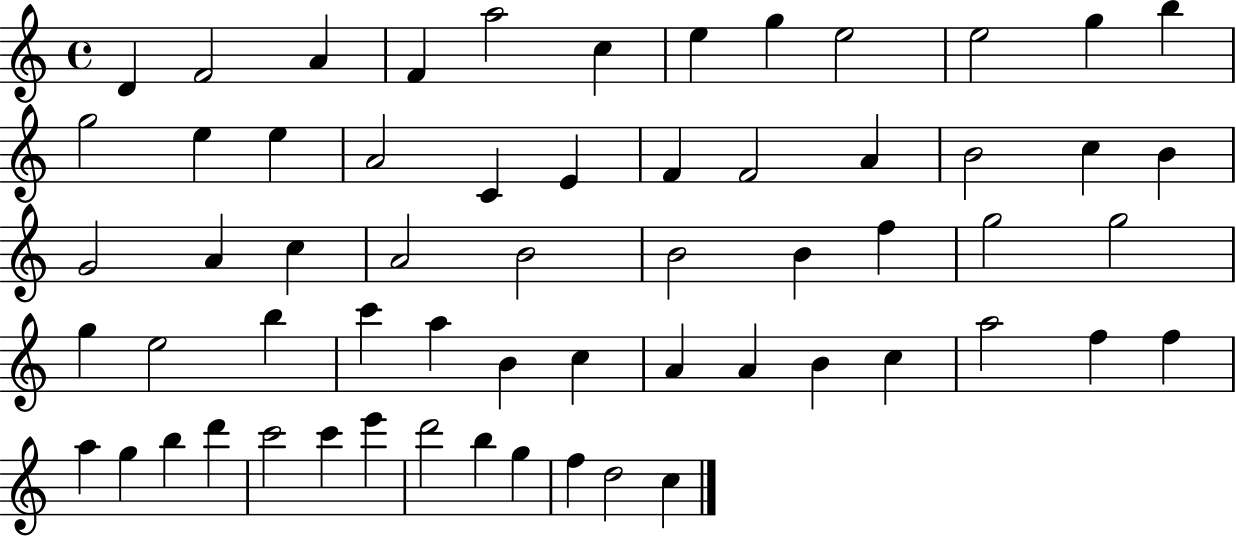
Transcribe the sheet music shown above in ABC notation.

X:1
T:
M:C
L:1/8
K:C
D2 F4 A2 | F2 a4 c2 | e2 g2 e4 | e4 g2 b2 |
g4 e2 e2 | A4 C2 E2 | F2 F4 A2 | B4 c2 B2 |
G4 A2 c2 | A4 B4 | B4 B2 f2 | g4 g4 |
g2 e4 b2 | c'2 a2 B2 c2 | A2 A2 B2 c2 | a4 f2 f2 |
a2 g2 b2 d'2 | c'4 c'2 e'2 | d'4 b2 g2 | f2 d4 c2 |]